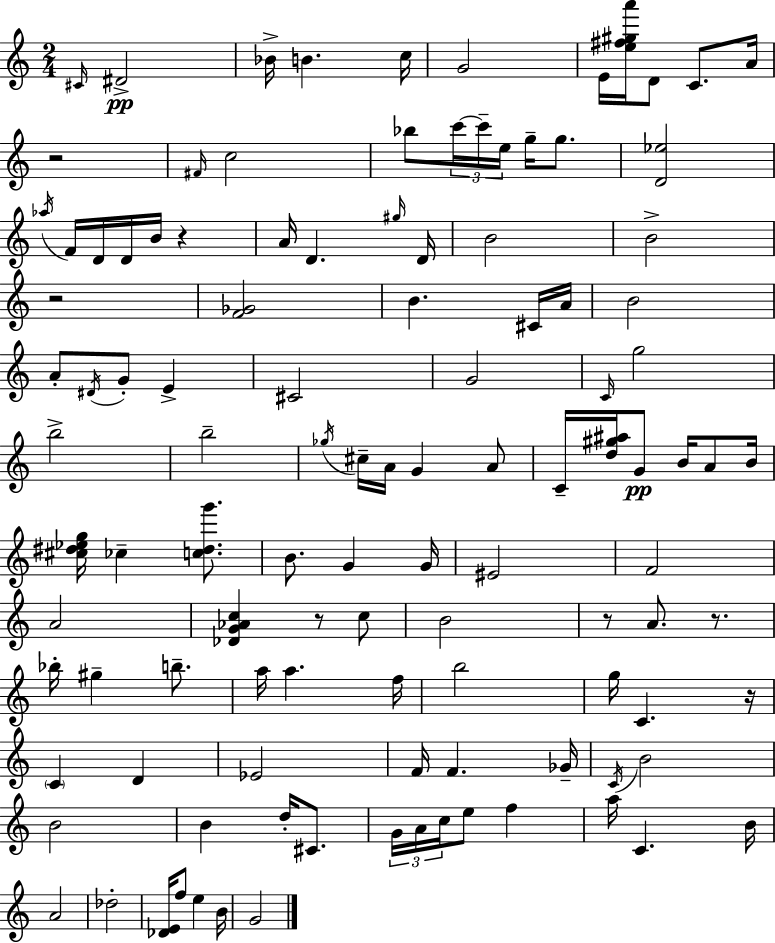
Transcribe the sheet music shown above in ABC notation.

X:1
T:
M:2/4
L:1/8
K:Am
{^C/2} !pp!!accent!^D4 | !accent!_B/2 =B3 c/2 | G4 | E/2 [e^f^ga']/2 D C3/2 A/2 |
z4 | {^F/2} c4 | _b (3c'/2- !tenuto!c'/2 e/2 !tenuto!g/2 g3/2 | [D_e]4 |
{/_a/2} F/2 D/2 D/2 B/2 z2 | A/2 D3 {^g/2} D/2 | B4 | !accent!B4 |
z4 | [F_G]4 | B3 ^C/2 A/2 | B4 |
.A {/^D/2} .G !accent!E2 | ^C4 | G4 | {C/2} g4 |
!accent!b4 | !tenuto!b4 | {/_g/2} !tenuto!^c/2 A/2 =G2 A | !tenuto!C/2 [d^g^a]/2 !pp!=G B/2 =A B/2 |
[^c^d_eg]/2 !tenuto!_c2 [=c^dg']3/2 | B3/2 G2 G/2 | ^E4 | F4 |
A4 | [_DG_Ac]2 z c | B4 | z A3/2 z3/2 |
._b/2 !tenuto!^g2 !tenuto!=b3/2 | a/2 a3 f/2 | b4 | g/2 C3 z/2 |
C2 D2 | _E4 | F/2 F3 !tenuto!_G/2 | {/C/2} B4 |
B4 | B2 .d/2 ^C3/2 | (3G/2 A/2 c/2 e f2 | a/2 C3 B/2 |
A4 | ._d4 | [_DE]/2 f e2 B/2 | G4 |]